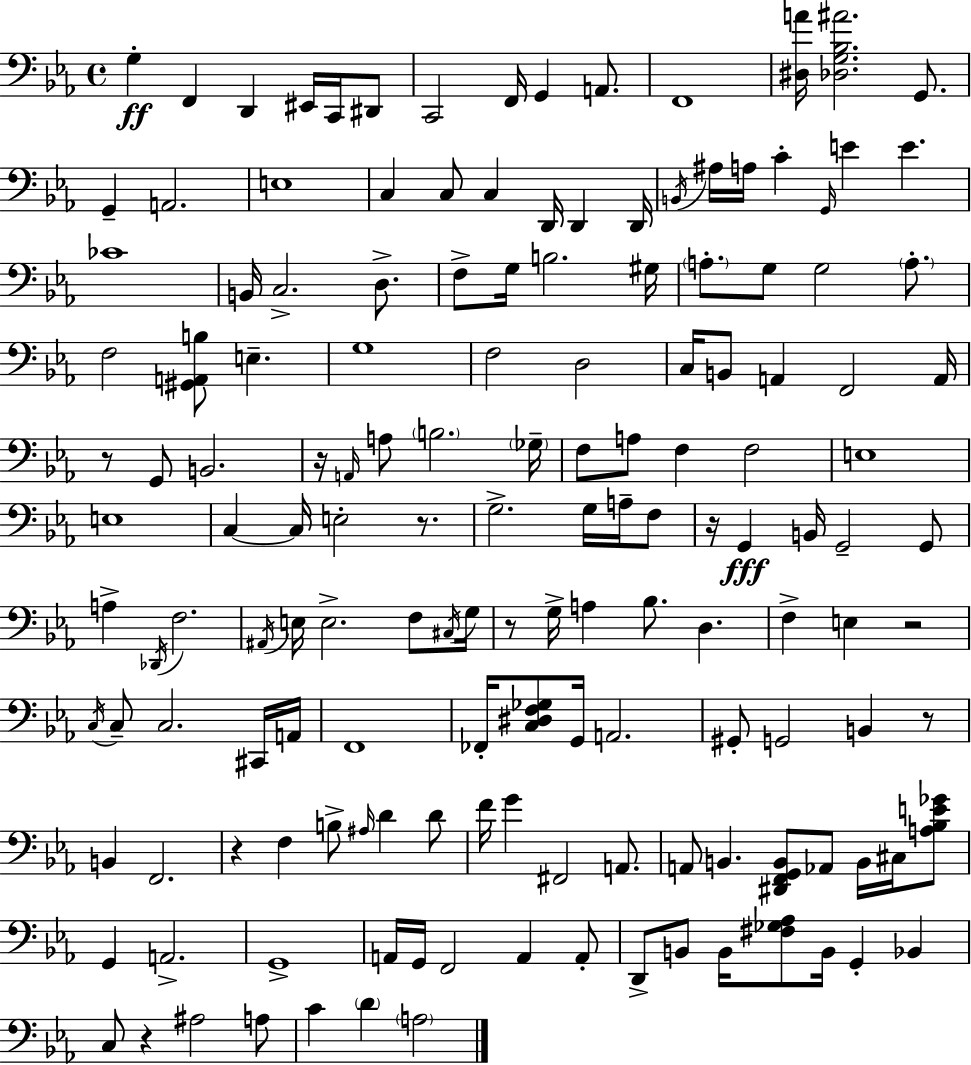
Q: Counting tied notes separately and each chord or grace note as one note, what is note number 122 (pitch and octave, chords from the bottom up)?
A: [A3,Bb3,E4,Gb4]